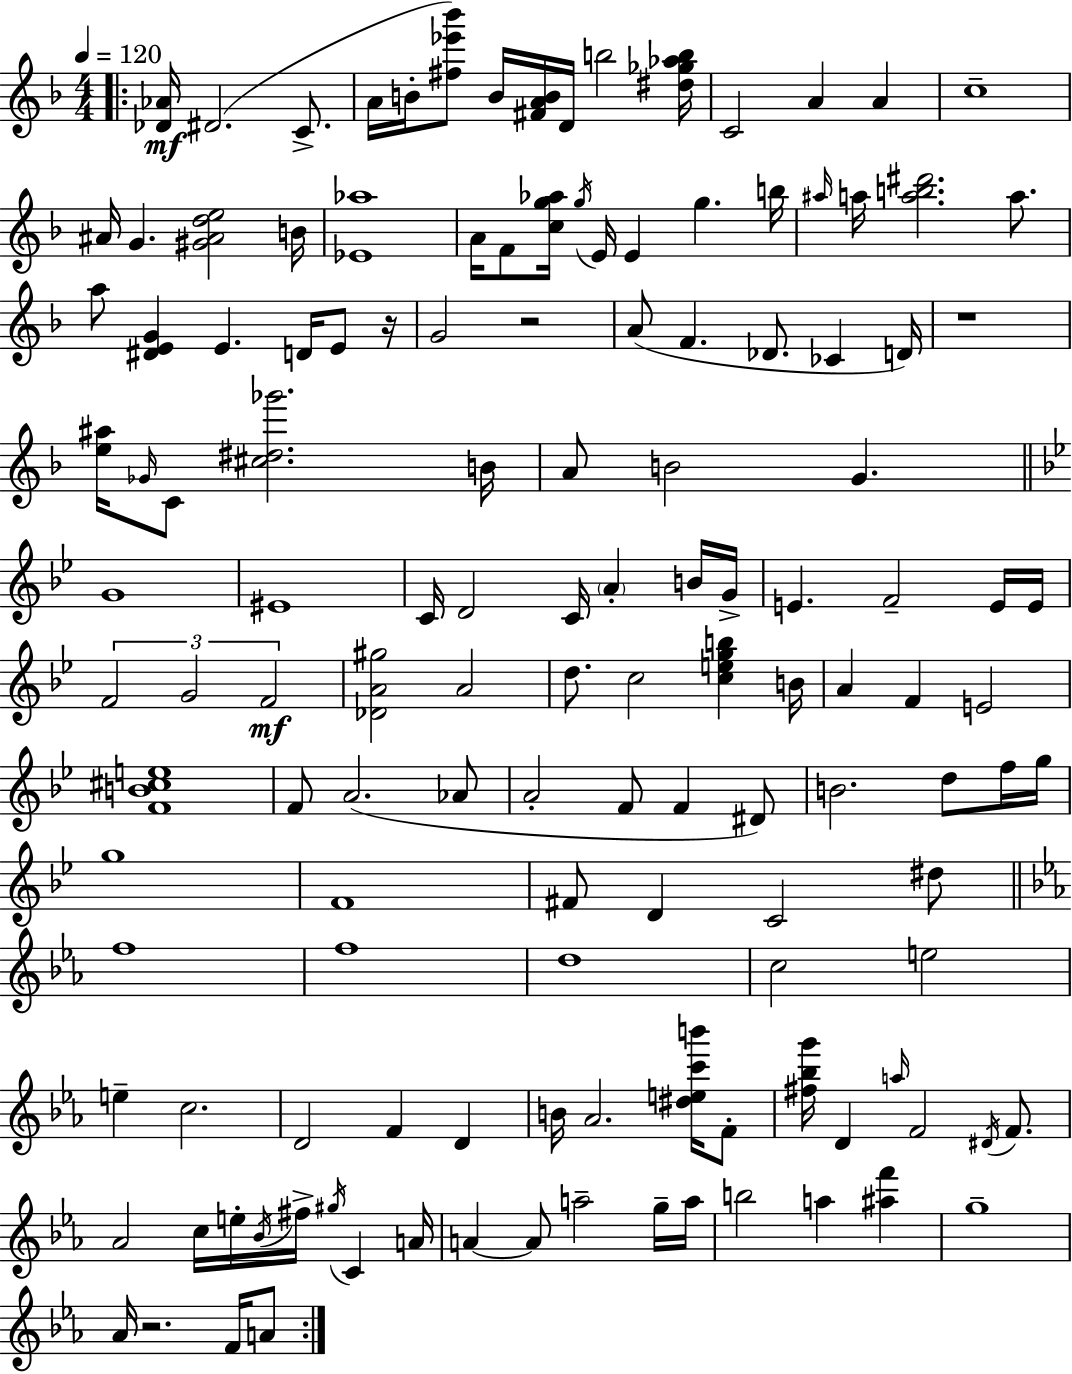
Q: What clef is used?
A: treble